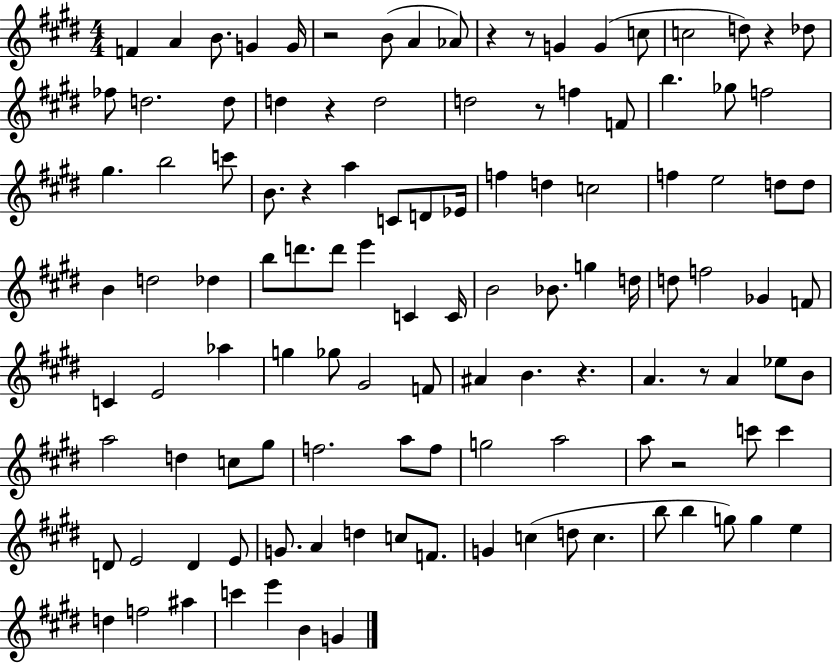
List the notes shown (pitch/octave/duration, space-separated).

F4/q A4/q B4/e. G4/q G4/s R/h B4/e A4/q Ab4/e R/q R/e G4/q G4/q C5/e C5/h D5/e R/q Db5/e Fb5/e D5/h. D5/e D5/q R/q D5/h D5/h R/e F5/q F4/e B5/q. Gb5/e F5/h G#5/q. B5/h C6/e B4/e. R/q A5/q C4/e D4/e Eb4/s F5/q D5/q C5/h F5/q E5/h D5/e D5/e B4/q D5/h Db5/q B5/e D6/e. D6/e E6/q C4/q C4/s B4/h Bb4/e. G5/q D5/s D5/e F5/h Gb4/q F4/e C4/q E4/h Ab5/q G5/q Gb5/e G#4/h F4/e A#4/q B4/q. R/q. A4/q. R/e A4/q Eb5/e B4/e A5/h D5/q C5/e G#5/e F5/h. A5/e F5/e G5/h A5/h A5/e R/h C6/e C6/q D4/e E4/h D4/q E4/e G4/e. A4/q D5/q C5/e F4/e. G4/q C5/q D5/e C5/q. B5/e B5/q G5/e G5/q E5/q D5/q F5/h A#5/q C6/q E6/q B4/q G4/q